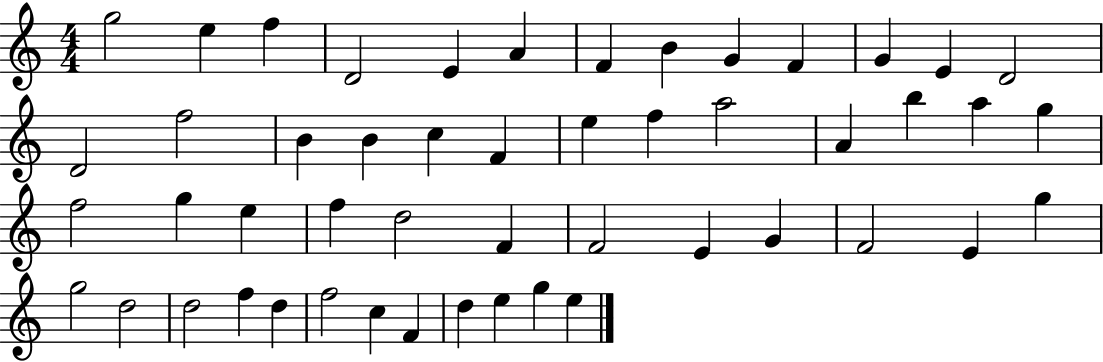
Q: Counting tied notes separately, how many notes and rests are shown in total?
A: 50